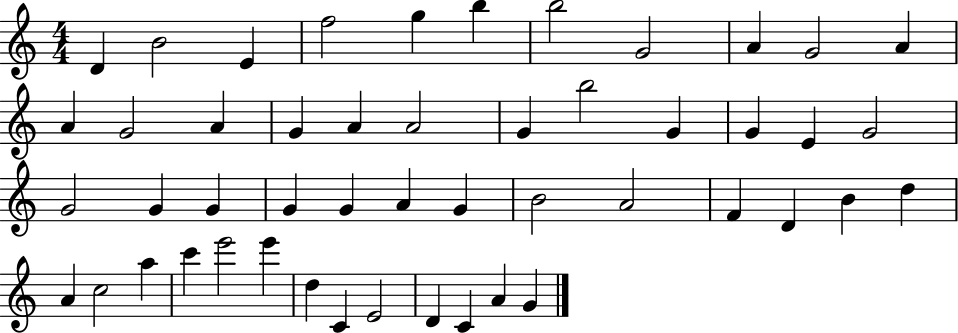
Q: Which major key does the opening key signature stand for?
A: C major